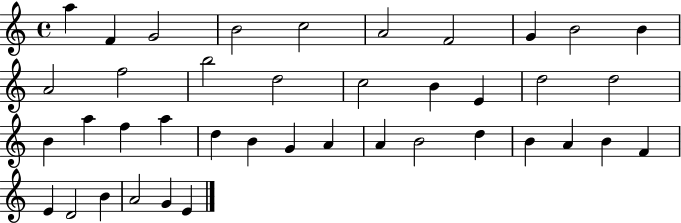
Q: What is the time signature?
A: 4/4